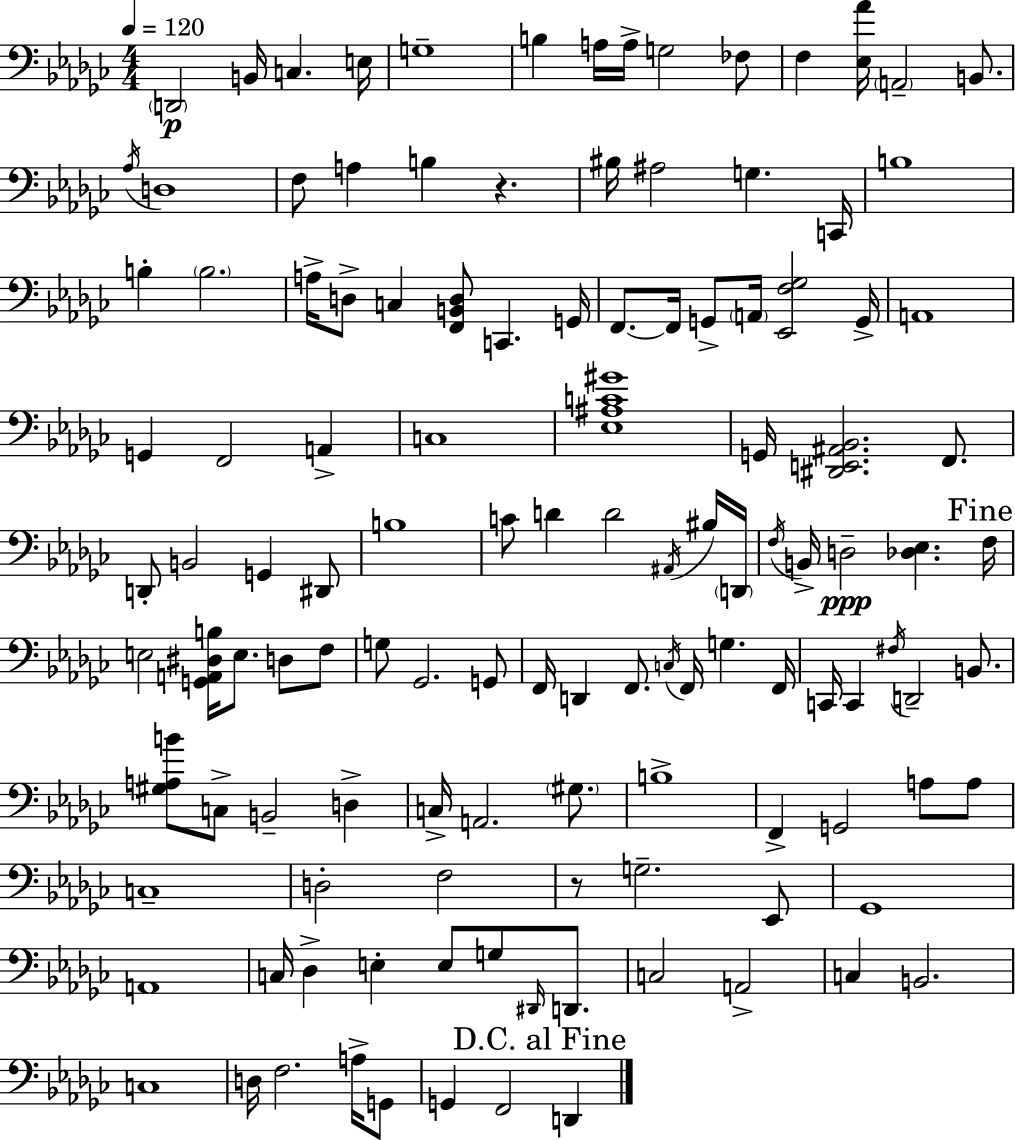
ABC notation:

X:1
T:
M:4/4
L:1/8
Q:1/4=120
K:Ebm clef=bass
!p!=D,,4 =B,,/2 =C,3 =E,/2 | !tenuto!=G,8 | =B,2 =A,/2 !accent!=A,/2 =G,4 _F, | F,2 [E,A]/2 !tenuto!=A,,4 =B,,3/2 |
{/A,/2} =D,8 | F, =A,2 =B,2 z3 | ^B,/2 ^A,4 =G,3 =C,,/2 | =B,8 |
.=B,2 =B,6 | !accent!=A,/2 !accent!=D, =C,2 [F,,=B,,=D,] =C,,3 =G,,/2 | F,,3/2- F,,/2 !accent!=G,, =A,,/2 [E,,F,_G,]4 !accent!=G,,/2 | =A,,8 |
=G,,2 F,,4 !accent!=A,,2 | =C,8 | [E,^A,=C^G]8 | =G,,/2 [^D,,=E,,^A,,B,,]6 F,,3/2 |
.=D,, =B,,4 =G,,2 ^D,, | =B,8 | =C =D2 =D4 {/^A,,/2} ^B,/2 =D,,/2 | {/F,/2} !accent!=B,,/2 !ppp!!tenuto!=D,4 [_D,E,]3 F,/2 "^Fine"|
=E,4 [=G,,=A,,^D,=B,]/2 =E,3/2 =D, F, | =G, _G,,6 =G,, | F,,/2 =D,,2 F,,3/2 {/=C,/2} F,,/2 =G,3 F,,/2 | =C,,/2 =C,,2 {/^F,/2} !tenuto!=D,,4 =B,,3/2 |
[^G,=A,=B] !accent!=C, !tenuto!=B,,4 !accent!=D,2 | !accent!=C,/2 =A,,6 ^G,3/2 | !accent!=B,8 | !accent!F,,2 =G,,4 =A, =A, |
!tenuto!=C,8 | .=D,4 F,4 | z !tenuto!=G,6 E,, | G,,8 |
=A,,8 | =C,/2 !accent!D,2 .=E,2 =E, =G, {^D,,/2} =D,,3/2 | =C,4 !accent!=A,,4 | =C,2 =B,,6 |
=C,8 | =D,/2 F,6 !accent!=A,/2 =G,, | =G,,2 F,,4 =D,,2 "^D.C. al Fine"|]